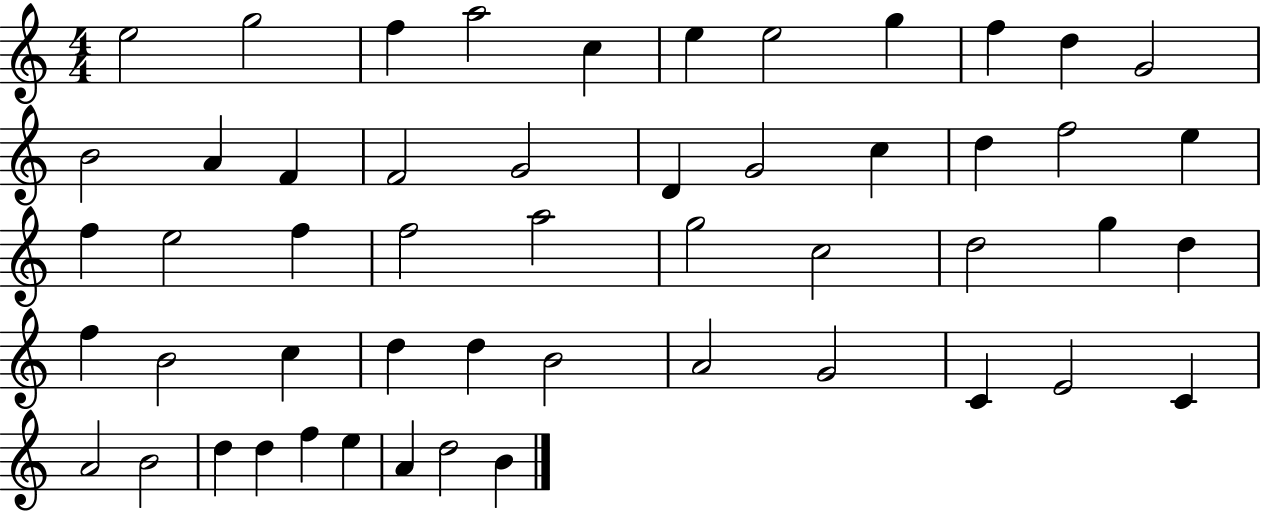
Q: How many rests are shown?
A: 0